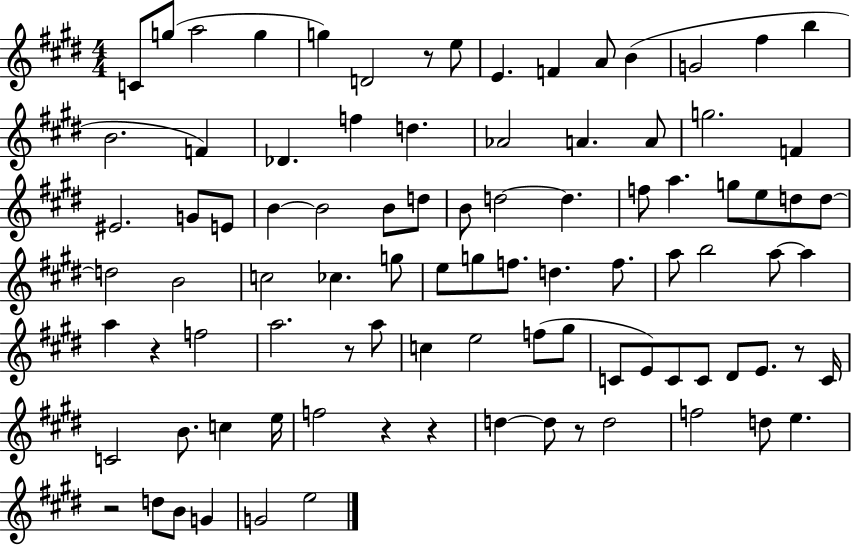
X:1
T:
M:4/4
L:1/8
K:E
=C (=g a4 =g2 | =g2) =D4 z e | E3 =F2 A (B2 | =G4 f2 b2 |
B6 =F2) | _D3 =f2 =d3 | _A4 =A3 =A | =g6 =F2 |
^E6 =G =E | B2- B4 B =d | B =d4- =d3 | =f a3 =g e =d =d- |
=d4 B4 | =c4 _c3 =g | e =g =f3/2 =d3 =f3/2 | a b4 a- a2 |
a2 z2 =f4 | a6 z a | =c2 e4 (=f g | =C E) =C =C D E3/2 z =C/2 |
=C4 B3/2 =c2 e/2 | =f4 z2 z2 | =d2- =d z =d4 | =f4 =d e3 |
z4 =d B =G2 | =G4 e4 |]